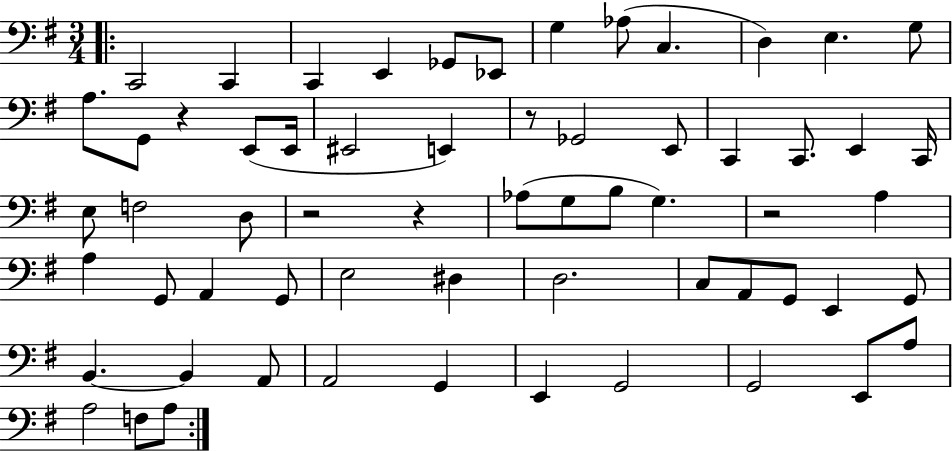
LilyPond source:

{
  \clef bass
  \numericTimeSignature
  \time 3/4
  \key g \major
  \repeat volta 2 { \bar ".|:" c,2 c,4 | c,4 e,4 ges,8 ees,8 | g4 aes8( c4. | d4) e4. g8 | \break a8. g,8 r4 e,8( e,16 | eis,2 e,4) | r8 ges,2 e,8 | c,4 c,8. e,4 c,16 | \break e8 f2 d8 | r2 r4 | aes8( g8 b8 g4.) | r2 a4 | \break a4 g,8 a,4 g,8 | e2 dis4 | d2. | c8 a,8 g,8 e,4 g,8 | \break b,4.~ b,4 a,8 | a,2 g,4 | e,4 g,2 | g,2 e,8 a8 | \break a2 f8 a8 | }
}